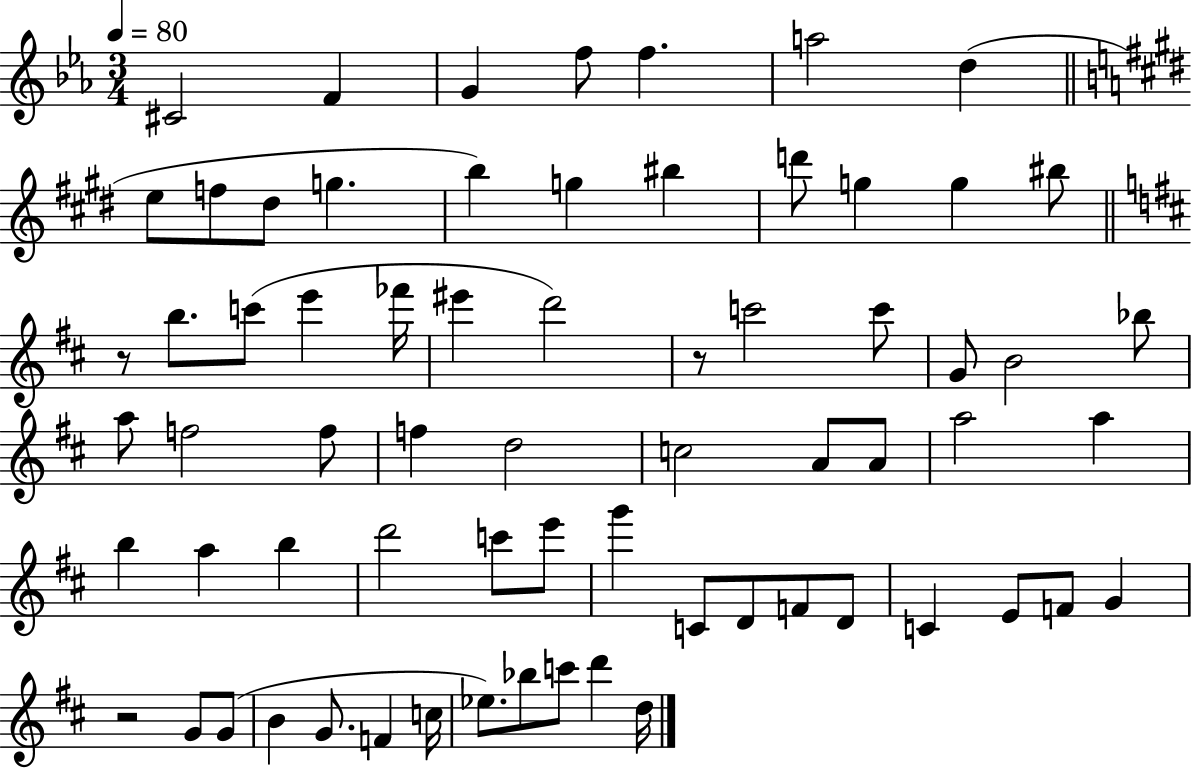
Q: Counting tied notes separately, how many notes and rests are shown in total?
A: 68